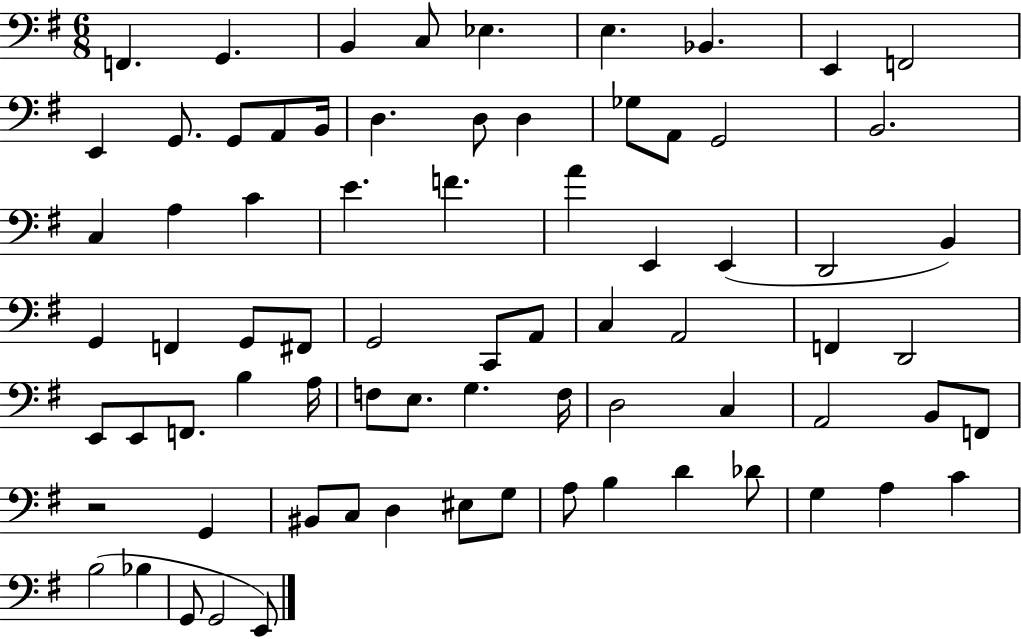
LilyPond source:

{
  \clef bass
  \numericTimeSignature
  \time 6/8
  \key g \major
  f,4. g,4. | b,4 c8 ees4. | e4. bes,4. | e,4 f,2 | \break e,4 g,8. g,8 a,8 b,16 | d4. d8 d4 | ges8 a,8 g,2 | b,2. | \break c4 a4 c'4 | e'4. f'4. | a'4 e,4 e,4( | d,2 b,4) | \break g,4 f,4 g,8 fis,8 | g,2 c,8 a,8 | c4 a,2 | f,4 d,2 | \break e,8 e,8 f,8. b4 a16 | f8 e8. g4. f16 | d2 c4 | a,2 b,8 f,8 | \break r2 g,4 | bis,8 c8 d4 eis8 g8 | a8 b4 d'4 des'8 | g4 a4 c'4 | \break b2( bes4 | g,8 g,2 e,8) | \bar "|."
}